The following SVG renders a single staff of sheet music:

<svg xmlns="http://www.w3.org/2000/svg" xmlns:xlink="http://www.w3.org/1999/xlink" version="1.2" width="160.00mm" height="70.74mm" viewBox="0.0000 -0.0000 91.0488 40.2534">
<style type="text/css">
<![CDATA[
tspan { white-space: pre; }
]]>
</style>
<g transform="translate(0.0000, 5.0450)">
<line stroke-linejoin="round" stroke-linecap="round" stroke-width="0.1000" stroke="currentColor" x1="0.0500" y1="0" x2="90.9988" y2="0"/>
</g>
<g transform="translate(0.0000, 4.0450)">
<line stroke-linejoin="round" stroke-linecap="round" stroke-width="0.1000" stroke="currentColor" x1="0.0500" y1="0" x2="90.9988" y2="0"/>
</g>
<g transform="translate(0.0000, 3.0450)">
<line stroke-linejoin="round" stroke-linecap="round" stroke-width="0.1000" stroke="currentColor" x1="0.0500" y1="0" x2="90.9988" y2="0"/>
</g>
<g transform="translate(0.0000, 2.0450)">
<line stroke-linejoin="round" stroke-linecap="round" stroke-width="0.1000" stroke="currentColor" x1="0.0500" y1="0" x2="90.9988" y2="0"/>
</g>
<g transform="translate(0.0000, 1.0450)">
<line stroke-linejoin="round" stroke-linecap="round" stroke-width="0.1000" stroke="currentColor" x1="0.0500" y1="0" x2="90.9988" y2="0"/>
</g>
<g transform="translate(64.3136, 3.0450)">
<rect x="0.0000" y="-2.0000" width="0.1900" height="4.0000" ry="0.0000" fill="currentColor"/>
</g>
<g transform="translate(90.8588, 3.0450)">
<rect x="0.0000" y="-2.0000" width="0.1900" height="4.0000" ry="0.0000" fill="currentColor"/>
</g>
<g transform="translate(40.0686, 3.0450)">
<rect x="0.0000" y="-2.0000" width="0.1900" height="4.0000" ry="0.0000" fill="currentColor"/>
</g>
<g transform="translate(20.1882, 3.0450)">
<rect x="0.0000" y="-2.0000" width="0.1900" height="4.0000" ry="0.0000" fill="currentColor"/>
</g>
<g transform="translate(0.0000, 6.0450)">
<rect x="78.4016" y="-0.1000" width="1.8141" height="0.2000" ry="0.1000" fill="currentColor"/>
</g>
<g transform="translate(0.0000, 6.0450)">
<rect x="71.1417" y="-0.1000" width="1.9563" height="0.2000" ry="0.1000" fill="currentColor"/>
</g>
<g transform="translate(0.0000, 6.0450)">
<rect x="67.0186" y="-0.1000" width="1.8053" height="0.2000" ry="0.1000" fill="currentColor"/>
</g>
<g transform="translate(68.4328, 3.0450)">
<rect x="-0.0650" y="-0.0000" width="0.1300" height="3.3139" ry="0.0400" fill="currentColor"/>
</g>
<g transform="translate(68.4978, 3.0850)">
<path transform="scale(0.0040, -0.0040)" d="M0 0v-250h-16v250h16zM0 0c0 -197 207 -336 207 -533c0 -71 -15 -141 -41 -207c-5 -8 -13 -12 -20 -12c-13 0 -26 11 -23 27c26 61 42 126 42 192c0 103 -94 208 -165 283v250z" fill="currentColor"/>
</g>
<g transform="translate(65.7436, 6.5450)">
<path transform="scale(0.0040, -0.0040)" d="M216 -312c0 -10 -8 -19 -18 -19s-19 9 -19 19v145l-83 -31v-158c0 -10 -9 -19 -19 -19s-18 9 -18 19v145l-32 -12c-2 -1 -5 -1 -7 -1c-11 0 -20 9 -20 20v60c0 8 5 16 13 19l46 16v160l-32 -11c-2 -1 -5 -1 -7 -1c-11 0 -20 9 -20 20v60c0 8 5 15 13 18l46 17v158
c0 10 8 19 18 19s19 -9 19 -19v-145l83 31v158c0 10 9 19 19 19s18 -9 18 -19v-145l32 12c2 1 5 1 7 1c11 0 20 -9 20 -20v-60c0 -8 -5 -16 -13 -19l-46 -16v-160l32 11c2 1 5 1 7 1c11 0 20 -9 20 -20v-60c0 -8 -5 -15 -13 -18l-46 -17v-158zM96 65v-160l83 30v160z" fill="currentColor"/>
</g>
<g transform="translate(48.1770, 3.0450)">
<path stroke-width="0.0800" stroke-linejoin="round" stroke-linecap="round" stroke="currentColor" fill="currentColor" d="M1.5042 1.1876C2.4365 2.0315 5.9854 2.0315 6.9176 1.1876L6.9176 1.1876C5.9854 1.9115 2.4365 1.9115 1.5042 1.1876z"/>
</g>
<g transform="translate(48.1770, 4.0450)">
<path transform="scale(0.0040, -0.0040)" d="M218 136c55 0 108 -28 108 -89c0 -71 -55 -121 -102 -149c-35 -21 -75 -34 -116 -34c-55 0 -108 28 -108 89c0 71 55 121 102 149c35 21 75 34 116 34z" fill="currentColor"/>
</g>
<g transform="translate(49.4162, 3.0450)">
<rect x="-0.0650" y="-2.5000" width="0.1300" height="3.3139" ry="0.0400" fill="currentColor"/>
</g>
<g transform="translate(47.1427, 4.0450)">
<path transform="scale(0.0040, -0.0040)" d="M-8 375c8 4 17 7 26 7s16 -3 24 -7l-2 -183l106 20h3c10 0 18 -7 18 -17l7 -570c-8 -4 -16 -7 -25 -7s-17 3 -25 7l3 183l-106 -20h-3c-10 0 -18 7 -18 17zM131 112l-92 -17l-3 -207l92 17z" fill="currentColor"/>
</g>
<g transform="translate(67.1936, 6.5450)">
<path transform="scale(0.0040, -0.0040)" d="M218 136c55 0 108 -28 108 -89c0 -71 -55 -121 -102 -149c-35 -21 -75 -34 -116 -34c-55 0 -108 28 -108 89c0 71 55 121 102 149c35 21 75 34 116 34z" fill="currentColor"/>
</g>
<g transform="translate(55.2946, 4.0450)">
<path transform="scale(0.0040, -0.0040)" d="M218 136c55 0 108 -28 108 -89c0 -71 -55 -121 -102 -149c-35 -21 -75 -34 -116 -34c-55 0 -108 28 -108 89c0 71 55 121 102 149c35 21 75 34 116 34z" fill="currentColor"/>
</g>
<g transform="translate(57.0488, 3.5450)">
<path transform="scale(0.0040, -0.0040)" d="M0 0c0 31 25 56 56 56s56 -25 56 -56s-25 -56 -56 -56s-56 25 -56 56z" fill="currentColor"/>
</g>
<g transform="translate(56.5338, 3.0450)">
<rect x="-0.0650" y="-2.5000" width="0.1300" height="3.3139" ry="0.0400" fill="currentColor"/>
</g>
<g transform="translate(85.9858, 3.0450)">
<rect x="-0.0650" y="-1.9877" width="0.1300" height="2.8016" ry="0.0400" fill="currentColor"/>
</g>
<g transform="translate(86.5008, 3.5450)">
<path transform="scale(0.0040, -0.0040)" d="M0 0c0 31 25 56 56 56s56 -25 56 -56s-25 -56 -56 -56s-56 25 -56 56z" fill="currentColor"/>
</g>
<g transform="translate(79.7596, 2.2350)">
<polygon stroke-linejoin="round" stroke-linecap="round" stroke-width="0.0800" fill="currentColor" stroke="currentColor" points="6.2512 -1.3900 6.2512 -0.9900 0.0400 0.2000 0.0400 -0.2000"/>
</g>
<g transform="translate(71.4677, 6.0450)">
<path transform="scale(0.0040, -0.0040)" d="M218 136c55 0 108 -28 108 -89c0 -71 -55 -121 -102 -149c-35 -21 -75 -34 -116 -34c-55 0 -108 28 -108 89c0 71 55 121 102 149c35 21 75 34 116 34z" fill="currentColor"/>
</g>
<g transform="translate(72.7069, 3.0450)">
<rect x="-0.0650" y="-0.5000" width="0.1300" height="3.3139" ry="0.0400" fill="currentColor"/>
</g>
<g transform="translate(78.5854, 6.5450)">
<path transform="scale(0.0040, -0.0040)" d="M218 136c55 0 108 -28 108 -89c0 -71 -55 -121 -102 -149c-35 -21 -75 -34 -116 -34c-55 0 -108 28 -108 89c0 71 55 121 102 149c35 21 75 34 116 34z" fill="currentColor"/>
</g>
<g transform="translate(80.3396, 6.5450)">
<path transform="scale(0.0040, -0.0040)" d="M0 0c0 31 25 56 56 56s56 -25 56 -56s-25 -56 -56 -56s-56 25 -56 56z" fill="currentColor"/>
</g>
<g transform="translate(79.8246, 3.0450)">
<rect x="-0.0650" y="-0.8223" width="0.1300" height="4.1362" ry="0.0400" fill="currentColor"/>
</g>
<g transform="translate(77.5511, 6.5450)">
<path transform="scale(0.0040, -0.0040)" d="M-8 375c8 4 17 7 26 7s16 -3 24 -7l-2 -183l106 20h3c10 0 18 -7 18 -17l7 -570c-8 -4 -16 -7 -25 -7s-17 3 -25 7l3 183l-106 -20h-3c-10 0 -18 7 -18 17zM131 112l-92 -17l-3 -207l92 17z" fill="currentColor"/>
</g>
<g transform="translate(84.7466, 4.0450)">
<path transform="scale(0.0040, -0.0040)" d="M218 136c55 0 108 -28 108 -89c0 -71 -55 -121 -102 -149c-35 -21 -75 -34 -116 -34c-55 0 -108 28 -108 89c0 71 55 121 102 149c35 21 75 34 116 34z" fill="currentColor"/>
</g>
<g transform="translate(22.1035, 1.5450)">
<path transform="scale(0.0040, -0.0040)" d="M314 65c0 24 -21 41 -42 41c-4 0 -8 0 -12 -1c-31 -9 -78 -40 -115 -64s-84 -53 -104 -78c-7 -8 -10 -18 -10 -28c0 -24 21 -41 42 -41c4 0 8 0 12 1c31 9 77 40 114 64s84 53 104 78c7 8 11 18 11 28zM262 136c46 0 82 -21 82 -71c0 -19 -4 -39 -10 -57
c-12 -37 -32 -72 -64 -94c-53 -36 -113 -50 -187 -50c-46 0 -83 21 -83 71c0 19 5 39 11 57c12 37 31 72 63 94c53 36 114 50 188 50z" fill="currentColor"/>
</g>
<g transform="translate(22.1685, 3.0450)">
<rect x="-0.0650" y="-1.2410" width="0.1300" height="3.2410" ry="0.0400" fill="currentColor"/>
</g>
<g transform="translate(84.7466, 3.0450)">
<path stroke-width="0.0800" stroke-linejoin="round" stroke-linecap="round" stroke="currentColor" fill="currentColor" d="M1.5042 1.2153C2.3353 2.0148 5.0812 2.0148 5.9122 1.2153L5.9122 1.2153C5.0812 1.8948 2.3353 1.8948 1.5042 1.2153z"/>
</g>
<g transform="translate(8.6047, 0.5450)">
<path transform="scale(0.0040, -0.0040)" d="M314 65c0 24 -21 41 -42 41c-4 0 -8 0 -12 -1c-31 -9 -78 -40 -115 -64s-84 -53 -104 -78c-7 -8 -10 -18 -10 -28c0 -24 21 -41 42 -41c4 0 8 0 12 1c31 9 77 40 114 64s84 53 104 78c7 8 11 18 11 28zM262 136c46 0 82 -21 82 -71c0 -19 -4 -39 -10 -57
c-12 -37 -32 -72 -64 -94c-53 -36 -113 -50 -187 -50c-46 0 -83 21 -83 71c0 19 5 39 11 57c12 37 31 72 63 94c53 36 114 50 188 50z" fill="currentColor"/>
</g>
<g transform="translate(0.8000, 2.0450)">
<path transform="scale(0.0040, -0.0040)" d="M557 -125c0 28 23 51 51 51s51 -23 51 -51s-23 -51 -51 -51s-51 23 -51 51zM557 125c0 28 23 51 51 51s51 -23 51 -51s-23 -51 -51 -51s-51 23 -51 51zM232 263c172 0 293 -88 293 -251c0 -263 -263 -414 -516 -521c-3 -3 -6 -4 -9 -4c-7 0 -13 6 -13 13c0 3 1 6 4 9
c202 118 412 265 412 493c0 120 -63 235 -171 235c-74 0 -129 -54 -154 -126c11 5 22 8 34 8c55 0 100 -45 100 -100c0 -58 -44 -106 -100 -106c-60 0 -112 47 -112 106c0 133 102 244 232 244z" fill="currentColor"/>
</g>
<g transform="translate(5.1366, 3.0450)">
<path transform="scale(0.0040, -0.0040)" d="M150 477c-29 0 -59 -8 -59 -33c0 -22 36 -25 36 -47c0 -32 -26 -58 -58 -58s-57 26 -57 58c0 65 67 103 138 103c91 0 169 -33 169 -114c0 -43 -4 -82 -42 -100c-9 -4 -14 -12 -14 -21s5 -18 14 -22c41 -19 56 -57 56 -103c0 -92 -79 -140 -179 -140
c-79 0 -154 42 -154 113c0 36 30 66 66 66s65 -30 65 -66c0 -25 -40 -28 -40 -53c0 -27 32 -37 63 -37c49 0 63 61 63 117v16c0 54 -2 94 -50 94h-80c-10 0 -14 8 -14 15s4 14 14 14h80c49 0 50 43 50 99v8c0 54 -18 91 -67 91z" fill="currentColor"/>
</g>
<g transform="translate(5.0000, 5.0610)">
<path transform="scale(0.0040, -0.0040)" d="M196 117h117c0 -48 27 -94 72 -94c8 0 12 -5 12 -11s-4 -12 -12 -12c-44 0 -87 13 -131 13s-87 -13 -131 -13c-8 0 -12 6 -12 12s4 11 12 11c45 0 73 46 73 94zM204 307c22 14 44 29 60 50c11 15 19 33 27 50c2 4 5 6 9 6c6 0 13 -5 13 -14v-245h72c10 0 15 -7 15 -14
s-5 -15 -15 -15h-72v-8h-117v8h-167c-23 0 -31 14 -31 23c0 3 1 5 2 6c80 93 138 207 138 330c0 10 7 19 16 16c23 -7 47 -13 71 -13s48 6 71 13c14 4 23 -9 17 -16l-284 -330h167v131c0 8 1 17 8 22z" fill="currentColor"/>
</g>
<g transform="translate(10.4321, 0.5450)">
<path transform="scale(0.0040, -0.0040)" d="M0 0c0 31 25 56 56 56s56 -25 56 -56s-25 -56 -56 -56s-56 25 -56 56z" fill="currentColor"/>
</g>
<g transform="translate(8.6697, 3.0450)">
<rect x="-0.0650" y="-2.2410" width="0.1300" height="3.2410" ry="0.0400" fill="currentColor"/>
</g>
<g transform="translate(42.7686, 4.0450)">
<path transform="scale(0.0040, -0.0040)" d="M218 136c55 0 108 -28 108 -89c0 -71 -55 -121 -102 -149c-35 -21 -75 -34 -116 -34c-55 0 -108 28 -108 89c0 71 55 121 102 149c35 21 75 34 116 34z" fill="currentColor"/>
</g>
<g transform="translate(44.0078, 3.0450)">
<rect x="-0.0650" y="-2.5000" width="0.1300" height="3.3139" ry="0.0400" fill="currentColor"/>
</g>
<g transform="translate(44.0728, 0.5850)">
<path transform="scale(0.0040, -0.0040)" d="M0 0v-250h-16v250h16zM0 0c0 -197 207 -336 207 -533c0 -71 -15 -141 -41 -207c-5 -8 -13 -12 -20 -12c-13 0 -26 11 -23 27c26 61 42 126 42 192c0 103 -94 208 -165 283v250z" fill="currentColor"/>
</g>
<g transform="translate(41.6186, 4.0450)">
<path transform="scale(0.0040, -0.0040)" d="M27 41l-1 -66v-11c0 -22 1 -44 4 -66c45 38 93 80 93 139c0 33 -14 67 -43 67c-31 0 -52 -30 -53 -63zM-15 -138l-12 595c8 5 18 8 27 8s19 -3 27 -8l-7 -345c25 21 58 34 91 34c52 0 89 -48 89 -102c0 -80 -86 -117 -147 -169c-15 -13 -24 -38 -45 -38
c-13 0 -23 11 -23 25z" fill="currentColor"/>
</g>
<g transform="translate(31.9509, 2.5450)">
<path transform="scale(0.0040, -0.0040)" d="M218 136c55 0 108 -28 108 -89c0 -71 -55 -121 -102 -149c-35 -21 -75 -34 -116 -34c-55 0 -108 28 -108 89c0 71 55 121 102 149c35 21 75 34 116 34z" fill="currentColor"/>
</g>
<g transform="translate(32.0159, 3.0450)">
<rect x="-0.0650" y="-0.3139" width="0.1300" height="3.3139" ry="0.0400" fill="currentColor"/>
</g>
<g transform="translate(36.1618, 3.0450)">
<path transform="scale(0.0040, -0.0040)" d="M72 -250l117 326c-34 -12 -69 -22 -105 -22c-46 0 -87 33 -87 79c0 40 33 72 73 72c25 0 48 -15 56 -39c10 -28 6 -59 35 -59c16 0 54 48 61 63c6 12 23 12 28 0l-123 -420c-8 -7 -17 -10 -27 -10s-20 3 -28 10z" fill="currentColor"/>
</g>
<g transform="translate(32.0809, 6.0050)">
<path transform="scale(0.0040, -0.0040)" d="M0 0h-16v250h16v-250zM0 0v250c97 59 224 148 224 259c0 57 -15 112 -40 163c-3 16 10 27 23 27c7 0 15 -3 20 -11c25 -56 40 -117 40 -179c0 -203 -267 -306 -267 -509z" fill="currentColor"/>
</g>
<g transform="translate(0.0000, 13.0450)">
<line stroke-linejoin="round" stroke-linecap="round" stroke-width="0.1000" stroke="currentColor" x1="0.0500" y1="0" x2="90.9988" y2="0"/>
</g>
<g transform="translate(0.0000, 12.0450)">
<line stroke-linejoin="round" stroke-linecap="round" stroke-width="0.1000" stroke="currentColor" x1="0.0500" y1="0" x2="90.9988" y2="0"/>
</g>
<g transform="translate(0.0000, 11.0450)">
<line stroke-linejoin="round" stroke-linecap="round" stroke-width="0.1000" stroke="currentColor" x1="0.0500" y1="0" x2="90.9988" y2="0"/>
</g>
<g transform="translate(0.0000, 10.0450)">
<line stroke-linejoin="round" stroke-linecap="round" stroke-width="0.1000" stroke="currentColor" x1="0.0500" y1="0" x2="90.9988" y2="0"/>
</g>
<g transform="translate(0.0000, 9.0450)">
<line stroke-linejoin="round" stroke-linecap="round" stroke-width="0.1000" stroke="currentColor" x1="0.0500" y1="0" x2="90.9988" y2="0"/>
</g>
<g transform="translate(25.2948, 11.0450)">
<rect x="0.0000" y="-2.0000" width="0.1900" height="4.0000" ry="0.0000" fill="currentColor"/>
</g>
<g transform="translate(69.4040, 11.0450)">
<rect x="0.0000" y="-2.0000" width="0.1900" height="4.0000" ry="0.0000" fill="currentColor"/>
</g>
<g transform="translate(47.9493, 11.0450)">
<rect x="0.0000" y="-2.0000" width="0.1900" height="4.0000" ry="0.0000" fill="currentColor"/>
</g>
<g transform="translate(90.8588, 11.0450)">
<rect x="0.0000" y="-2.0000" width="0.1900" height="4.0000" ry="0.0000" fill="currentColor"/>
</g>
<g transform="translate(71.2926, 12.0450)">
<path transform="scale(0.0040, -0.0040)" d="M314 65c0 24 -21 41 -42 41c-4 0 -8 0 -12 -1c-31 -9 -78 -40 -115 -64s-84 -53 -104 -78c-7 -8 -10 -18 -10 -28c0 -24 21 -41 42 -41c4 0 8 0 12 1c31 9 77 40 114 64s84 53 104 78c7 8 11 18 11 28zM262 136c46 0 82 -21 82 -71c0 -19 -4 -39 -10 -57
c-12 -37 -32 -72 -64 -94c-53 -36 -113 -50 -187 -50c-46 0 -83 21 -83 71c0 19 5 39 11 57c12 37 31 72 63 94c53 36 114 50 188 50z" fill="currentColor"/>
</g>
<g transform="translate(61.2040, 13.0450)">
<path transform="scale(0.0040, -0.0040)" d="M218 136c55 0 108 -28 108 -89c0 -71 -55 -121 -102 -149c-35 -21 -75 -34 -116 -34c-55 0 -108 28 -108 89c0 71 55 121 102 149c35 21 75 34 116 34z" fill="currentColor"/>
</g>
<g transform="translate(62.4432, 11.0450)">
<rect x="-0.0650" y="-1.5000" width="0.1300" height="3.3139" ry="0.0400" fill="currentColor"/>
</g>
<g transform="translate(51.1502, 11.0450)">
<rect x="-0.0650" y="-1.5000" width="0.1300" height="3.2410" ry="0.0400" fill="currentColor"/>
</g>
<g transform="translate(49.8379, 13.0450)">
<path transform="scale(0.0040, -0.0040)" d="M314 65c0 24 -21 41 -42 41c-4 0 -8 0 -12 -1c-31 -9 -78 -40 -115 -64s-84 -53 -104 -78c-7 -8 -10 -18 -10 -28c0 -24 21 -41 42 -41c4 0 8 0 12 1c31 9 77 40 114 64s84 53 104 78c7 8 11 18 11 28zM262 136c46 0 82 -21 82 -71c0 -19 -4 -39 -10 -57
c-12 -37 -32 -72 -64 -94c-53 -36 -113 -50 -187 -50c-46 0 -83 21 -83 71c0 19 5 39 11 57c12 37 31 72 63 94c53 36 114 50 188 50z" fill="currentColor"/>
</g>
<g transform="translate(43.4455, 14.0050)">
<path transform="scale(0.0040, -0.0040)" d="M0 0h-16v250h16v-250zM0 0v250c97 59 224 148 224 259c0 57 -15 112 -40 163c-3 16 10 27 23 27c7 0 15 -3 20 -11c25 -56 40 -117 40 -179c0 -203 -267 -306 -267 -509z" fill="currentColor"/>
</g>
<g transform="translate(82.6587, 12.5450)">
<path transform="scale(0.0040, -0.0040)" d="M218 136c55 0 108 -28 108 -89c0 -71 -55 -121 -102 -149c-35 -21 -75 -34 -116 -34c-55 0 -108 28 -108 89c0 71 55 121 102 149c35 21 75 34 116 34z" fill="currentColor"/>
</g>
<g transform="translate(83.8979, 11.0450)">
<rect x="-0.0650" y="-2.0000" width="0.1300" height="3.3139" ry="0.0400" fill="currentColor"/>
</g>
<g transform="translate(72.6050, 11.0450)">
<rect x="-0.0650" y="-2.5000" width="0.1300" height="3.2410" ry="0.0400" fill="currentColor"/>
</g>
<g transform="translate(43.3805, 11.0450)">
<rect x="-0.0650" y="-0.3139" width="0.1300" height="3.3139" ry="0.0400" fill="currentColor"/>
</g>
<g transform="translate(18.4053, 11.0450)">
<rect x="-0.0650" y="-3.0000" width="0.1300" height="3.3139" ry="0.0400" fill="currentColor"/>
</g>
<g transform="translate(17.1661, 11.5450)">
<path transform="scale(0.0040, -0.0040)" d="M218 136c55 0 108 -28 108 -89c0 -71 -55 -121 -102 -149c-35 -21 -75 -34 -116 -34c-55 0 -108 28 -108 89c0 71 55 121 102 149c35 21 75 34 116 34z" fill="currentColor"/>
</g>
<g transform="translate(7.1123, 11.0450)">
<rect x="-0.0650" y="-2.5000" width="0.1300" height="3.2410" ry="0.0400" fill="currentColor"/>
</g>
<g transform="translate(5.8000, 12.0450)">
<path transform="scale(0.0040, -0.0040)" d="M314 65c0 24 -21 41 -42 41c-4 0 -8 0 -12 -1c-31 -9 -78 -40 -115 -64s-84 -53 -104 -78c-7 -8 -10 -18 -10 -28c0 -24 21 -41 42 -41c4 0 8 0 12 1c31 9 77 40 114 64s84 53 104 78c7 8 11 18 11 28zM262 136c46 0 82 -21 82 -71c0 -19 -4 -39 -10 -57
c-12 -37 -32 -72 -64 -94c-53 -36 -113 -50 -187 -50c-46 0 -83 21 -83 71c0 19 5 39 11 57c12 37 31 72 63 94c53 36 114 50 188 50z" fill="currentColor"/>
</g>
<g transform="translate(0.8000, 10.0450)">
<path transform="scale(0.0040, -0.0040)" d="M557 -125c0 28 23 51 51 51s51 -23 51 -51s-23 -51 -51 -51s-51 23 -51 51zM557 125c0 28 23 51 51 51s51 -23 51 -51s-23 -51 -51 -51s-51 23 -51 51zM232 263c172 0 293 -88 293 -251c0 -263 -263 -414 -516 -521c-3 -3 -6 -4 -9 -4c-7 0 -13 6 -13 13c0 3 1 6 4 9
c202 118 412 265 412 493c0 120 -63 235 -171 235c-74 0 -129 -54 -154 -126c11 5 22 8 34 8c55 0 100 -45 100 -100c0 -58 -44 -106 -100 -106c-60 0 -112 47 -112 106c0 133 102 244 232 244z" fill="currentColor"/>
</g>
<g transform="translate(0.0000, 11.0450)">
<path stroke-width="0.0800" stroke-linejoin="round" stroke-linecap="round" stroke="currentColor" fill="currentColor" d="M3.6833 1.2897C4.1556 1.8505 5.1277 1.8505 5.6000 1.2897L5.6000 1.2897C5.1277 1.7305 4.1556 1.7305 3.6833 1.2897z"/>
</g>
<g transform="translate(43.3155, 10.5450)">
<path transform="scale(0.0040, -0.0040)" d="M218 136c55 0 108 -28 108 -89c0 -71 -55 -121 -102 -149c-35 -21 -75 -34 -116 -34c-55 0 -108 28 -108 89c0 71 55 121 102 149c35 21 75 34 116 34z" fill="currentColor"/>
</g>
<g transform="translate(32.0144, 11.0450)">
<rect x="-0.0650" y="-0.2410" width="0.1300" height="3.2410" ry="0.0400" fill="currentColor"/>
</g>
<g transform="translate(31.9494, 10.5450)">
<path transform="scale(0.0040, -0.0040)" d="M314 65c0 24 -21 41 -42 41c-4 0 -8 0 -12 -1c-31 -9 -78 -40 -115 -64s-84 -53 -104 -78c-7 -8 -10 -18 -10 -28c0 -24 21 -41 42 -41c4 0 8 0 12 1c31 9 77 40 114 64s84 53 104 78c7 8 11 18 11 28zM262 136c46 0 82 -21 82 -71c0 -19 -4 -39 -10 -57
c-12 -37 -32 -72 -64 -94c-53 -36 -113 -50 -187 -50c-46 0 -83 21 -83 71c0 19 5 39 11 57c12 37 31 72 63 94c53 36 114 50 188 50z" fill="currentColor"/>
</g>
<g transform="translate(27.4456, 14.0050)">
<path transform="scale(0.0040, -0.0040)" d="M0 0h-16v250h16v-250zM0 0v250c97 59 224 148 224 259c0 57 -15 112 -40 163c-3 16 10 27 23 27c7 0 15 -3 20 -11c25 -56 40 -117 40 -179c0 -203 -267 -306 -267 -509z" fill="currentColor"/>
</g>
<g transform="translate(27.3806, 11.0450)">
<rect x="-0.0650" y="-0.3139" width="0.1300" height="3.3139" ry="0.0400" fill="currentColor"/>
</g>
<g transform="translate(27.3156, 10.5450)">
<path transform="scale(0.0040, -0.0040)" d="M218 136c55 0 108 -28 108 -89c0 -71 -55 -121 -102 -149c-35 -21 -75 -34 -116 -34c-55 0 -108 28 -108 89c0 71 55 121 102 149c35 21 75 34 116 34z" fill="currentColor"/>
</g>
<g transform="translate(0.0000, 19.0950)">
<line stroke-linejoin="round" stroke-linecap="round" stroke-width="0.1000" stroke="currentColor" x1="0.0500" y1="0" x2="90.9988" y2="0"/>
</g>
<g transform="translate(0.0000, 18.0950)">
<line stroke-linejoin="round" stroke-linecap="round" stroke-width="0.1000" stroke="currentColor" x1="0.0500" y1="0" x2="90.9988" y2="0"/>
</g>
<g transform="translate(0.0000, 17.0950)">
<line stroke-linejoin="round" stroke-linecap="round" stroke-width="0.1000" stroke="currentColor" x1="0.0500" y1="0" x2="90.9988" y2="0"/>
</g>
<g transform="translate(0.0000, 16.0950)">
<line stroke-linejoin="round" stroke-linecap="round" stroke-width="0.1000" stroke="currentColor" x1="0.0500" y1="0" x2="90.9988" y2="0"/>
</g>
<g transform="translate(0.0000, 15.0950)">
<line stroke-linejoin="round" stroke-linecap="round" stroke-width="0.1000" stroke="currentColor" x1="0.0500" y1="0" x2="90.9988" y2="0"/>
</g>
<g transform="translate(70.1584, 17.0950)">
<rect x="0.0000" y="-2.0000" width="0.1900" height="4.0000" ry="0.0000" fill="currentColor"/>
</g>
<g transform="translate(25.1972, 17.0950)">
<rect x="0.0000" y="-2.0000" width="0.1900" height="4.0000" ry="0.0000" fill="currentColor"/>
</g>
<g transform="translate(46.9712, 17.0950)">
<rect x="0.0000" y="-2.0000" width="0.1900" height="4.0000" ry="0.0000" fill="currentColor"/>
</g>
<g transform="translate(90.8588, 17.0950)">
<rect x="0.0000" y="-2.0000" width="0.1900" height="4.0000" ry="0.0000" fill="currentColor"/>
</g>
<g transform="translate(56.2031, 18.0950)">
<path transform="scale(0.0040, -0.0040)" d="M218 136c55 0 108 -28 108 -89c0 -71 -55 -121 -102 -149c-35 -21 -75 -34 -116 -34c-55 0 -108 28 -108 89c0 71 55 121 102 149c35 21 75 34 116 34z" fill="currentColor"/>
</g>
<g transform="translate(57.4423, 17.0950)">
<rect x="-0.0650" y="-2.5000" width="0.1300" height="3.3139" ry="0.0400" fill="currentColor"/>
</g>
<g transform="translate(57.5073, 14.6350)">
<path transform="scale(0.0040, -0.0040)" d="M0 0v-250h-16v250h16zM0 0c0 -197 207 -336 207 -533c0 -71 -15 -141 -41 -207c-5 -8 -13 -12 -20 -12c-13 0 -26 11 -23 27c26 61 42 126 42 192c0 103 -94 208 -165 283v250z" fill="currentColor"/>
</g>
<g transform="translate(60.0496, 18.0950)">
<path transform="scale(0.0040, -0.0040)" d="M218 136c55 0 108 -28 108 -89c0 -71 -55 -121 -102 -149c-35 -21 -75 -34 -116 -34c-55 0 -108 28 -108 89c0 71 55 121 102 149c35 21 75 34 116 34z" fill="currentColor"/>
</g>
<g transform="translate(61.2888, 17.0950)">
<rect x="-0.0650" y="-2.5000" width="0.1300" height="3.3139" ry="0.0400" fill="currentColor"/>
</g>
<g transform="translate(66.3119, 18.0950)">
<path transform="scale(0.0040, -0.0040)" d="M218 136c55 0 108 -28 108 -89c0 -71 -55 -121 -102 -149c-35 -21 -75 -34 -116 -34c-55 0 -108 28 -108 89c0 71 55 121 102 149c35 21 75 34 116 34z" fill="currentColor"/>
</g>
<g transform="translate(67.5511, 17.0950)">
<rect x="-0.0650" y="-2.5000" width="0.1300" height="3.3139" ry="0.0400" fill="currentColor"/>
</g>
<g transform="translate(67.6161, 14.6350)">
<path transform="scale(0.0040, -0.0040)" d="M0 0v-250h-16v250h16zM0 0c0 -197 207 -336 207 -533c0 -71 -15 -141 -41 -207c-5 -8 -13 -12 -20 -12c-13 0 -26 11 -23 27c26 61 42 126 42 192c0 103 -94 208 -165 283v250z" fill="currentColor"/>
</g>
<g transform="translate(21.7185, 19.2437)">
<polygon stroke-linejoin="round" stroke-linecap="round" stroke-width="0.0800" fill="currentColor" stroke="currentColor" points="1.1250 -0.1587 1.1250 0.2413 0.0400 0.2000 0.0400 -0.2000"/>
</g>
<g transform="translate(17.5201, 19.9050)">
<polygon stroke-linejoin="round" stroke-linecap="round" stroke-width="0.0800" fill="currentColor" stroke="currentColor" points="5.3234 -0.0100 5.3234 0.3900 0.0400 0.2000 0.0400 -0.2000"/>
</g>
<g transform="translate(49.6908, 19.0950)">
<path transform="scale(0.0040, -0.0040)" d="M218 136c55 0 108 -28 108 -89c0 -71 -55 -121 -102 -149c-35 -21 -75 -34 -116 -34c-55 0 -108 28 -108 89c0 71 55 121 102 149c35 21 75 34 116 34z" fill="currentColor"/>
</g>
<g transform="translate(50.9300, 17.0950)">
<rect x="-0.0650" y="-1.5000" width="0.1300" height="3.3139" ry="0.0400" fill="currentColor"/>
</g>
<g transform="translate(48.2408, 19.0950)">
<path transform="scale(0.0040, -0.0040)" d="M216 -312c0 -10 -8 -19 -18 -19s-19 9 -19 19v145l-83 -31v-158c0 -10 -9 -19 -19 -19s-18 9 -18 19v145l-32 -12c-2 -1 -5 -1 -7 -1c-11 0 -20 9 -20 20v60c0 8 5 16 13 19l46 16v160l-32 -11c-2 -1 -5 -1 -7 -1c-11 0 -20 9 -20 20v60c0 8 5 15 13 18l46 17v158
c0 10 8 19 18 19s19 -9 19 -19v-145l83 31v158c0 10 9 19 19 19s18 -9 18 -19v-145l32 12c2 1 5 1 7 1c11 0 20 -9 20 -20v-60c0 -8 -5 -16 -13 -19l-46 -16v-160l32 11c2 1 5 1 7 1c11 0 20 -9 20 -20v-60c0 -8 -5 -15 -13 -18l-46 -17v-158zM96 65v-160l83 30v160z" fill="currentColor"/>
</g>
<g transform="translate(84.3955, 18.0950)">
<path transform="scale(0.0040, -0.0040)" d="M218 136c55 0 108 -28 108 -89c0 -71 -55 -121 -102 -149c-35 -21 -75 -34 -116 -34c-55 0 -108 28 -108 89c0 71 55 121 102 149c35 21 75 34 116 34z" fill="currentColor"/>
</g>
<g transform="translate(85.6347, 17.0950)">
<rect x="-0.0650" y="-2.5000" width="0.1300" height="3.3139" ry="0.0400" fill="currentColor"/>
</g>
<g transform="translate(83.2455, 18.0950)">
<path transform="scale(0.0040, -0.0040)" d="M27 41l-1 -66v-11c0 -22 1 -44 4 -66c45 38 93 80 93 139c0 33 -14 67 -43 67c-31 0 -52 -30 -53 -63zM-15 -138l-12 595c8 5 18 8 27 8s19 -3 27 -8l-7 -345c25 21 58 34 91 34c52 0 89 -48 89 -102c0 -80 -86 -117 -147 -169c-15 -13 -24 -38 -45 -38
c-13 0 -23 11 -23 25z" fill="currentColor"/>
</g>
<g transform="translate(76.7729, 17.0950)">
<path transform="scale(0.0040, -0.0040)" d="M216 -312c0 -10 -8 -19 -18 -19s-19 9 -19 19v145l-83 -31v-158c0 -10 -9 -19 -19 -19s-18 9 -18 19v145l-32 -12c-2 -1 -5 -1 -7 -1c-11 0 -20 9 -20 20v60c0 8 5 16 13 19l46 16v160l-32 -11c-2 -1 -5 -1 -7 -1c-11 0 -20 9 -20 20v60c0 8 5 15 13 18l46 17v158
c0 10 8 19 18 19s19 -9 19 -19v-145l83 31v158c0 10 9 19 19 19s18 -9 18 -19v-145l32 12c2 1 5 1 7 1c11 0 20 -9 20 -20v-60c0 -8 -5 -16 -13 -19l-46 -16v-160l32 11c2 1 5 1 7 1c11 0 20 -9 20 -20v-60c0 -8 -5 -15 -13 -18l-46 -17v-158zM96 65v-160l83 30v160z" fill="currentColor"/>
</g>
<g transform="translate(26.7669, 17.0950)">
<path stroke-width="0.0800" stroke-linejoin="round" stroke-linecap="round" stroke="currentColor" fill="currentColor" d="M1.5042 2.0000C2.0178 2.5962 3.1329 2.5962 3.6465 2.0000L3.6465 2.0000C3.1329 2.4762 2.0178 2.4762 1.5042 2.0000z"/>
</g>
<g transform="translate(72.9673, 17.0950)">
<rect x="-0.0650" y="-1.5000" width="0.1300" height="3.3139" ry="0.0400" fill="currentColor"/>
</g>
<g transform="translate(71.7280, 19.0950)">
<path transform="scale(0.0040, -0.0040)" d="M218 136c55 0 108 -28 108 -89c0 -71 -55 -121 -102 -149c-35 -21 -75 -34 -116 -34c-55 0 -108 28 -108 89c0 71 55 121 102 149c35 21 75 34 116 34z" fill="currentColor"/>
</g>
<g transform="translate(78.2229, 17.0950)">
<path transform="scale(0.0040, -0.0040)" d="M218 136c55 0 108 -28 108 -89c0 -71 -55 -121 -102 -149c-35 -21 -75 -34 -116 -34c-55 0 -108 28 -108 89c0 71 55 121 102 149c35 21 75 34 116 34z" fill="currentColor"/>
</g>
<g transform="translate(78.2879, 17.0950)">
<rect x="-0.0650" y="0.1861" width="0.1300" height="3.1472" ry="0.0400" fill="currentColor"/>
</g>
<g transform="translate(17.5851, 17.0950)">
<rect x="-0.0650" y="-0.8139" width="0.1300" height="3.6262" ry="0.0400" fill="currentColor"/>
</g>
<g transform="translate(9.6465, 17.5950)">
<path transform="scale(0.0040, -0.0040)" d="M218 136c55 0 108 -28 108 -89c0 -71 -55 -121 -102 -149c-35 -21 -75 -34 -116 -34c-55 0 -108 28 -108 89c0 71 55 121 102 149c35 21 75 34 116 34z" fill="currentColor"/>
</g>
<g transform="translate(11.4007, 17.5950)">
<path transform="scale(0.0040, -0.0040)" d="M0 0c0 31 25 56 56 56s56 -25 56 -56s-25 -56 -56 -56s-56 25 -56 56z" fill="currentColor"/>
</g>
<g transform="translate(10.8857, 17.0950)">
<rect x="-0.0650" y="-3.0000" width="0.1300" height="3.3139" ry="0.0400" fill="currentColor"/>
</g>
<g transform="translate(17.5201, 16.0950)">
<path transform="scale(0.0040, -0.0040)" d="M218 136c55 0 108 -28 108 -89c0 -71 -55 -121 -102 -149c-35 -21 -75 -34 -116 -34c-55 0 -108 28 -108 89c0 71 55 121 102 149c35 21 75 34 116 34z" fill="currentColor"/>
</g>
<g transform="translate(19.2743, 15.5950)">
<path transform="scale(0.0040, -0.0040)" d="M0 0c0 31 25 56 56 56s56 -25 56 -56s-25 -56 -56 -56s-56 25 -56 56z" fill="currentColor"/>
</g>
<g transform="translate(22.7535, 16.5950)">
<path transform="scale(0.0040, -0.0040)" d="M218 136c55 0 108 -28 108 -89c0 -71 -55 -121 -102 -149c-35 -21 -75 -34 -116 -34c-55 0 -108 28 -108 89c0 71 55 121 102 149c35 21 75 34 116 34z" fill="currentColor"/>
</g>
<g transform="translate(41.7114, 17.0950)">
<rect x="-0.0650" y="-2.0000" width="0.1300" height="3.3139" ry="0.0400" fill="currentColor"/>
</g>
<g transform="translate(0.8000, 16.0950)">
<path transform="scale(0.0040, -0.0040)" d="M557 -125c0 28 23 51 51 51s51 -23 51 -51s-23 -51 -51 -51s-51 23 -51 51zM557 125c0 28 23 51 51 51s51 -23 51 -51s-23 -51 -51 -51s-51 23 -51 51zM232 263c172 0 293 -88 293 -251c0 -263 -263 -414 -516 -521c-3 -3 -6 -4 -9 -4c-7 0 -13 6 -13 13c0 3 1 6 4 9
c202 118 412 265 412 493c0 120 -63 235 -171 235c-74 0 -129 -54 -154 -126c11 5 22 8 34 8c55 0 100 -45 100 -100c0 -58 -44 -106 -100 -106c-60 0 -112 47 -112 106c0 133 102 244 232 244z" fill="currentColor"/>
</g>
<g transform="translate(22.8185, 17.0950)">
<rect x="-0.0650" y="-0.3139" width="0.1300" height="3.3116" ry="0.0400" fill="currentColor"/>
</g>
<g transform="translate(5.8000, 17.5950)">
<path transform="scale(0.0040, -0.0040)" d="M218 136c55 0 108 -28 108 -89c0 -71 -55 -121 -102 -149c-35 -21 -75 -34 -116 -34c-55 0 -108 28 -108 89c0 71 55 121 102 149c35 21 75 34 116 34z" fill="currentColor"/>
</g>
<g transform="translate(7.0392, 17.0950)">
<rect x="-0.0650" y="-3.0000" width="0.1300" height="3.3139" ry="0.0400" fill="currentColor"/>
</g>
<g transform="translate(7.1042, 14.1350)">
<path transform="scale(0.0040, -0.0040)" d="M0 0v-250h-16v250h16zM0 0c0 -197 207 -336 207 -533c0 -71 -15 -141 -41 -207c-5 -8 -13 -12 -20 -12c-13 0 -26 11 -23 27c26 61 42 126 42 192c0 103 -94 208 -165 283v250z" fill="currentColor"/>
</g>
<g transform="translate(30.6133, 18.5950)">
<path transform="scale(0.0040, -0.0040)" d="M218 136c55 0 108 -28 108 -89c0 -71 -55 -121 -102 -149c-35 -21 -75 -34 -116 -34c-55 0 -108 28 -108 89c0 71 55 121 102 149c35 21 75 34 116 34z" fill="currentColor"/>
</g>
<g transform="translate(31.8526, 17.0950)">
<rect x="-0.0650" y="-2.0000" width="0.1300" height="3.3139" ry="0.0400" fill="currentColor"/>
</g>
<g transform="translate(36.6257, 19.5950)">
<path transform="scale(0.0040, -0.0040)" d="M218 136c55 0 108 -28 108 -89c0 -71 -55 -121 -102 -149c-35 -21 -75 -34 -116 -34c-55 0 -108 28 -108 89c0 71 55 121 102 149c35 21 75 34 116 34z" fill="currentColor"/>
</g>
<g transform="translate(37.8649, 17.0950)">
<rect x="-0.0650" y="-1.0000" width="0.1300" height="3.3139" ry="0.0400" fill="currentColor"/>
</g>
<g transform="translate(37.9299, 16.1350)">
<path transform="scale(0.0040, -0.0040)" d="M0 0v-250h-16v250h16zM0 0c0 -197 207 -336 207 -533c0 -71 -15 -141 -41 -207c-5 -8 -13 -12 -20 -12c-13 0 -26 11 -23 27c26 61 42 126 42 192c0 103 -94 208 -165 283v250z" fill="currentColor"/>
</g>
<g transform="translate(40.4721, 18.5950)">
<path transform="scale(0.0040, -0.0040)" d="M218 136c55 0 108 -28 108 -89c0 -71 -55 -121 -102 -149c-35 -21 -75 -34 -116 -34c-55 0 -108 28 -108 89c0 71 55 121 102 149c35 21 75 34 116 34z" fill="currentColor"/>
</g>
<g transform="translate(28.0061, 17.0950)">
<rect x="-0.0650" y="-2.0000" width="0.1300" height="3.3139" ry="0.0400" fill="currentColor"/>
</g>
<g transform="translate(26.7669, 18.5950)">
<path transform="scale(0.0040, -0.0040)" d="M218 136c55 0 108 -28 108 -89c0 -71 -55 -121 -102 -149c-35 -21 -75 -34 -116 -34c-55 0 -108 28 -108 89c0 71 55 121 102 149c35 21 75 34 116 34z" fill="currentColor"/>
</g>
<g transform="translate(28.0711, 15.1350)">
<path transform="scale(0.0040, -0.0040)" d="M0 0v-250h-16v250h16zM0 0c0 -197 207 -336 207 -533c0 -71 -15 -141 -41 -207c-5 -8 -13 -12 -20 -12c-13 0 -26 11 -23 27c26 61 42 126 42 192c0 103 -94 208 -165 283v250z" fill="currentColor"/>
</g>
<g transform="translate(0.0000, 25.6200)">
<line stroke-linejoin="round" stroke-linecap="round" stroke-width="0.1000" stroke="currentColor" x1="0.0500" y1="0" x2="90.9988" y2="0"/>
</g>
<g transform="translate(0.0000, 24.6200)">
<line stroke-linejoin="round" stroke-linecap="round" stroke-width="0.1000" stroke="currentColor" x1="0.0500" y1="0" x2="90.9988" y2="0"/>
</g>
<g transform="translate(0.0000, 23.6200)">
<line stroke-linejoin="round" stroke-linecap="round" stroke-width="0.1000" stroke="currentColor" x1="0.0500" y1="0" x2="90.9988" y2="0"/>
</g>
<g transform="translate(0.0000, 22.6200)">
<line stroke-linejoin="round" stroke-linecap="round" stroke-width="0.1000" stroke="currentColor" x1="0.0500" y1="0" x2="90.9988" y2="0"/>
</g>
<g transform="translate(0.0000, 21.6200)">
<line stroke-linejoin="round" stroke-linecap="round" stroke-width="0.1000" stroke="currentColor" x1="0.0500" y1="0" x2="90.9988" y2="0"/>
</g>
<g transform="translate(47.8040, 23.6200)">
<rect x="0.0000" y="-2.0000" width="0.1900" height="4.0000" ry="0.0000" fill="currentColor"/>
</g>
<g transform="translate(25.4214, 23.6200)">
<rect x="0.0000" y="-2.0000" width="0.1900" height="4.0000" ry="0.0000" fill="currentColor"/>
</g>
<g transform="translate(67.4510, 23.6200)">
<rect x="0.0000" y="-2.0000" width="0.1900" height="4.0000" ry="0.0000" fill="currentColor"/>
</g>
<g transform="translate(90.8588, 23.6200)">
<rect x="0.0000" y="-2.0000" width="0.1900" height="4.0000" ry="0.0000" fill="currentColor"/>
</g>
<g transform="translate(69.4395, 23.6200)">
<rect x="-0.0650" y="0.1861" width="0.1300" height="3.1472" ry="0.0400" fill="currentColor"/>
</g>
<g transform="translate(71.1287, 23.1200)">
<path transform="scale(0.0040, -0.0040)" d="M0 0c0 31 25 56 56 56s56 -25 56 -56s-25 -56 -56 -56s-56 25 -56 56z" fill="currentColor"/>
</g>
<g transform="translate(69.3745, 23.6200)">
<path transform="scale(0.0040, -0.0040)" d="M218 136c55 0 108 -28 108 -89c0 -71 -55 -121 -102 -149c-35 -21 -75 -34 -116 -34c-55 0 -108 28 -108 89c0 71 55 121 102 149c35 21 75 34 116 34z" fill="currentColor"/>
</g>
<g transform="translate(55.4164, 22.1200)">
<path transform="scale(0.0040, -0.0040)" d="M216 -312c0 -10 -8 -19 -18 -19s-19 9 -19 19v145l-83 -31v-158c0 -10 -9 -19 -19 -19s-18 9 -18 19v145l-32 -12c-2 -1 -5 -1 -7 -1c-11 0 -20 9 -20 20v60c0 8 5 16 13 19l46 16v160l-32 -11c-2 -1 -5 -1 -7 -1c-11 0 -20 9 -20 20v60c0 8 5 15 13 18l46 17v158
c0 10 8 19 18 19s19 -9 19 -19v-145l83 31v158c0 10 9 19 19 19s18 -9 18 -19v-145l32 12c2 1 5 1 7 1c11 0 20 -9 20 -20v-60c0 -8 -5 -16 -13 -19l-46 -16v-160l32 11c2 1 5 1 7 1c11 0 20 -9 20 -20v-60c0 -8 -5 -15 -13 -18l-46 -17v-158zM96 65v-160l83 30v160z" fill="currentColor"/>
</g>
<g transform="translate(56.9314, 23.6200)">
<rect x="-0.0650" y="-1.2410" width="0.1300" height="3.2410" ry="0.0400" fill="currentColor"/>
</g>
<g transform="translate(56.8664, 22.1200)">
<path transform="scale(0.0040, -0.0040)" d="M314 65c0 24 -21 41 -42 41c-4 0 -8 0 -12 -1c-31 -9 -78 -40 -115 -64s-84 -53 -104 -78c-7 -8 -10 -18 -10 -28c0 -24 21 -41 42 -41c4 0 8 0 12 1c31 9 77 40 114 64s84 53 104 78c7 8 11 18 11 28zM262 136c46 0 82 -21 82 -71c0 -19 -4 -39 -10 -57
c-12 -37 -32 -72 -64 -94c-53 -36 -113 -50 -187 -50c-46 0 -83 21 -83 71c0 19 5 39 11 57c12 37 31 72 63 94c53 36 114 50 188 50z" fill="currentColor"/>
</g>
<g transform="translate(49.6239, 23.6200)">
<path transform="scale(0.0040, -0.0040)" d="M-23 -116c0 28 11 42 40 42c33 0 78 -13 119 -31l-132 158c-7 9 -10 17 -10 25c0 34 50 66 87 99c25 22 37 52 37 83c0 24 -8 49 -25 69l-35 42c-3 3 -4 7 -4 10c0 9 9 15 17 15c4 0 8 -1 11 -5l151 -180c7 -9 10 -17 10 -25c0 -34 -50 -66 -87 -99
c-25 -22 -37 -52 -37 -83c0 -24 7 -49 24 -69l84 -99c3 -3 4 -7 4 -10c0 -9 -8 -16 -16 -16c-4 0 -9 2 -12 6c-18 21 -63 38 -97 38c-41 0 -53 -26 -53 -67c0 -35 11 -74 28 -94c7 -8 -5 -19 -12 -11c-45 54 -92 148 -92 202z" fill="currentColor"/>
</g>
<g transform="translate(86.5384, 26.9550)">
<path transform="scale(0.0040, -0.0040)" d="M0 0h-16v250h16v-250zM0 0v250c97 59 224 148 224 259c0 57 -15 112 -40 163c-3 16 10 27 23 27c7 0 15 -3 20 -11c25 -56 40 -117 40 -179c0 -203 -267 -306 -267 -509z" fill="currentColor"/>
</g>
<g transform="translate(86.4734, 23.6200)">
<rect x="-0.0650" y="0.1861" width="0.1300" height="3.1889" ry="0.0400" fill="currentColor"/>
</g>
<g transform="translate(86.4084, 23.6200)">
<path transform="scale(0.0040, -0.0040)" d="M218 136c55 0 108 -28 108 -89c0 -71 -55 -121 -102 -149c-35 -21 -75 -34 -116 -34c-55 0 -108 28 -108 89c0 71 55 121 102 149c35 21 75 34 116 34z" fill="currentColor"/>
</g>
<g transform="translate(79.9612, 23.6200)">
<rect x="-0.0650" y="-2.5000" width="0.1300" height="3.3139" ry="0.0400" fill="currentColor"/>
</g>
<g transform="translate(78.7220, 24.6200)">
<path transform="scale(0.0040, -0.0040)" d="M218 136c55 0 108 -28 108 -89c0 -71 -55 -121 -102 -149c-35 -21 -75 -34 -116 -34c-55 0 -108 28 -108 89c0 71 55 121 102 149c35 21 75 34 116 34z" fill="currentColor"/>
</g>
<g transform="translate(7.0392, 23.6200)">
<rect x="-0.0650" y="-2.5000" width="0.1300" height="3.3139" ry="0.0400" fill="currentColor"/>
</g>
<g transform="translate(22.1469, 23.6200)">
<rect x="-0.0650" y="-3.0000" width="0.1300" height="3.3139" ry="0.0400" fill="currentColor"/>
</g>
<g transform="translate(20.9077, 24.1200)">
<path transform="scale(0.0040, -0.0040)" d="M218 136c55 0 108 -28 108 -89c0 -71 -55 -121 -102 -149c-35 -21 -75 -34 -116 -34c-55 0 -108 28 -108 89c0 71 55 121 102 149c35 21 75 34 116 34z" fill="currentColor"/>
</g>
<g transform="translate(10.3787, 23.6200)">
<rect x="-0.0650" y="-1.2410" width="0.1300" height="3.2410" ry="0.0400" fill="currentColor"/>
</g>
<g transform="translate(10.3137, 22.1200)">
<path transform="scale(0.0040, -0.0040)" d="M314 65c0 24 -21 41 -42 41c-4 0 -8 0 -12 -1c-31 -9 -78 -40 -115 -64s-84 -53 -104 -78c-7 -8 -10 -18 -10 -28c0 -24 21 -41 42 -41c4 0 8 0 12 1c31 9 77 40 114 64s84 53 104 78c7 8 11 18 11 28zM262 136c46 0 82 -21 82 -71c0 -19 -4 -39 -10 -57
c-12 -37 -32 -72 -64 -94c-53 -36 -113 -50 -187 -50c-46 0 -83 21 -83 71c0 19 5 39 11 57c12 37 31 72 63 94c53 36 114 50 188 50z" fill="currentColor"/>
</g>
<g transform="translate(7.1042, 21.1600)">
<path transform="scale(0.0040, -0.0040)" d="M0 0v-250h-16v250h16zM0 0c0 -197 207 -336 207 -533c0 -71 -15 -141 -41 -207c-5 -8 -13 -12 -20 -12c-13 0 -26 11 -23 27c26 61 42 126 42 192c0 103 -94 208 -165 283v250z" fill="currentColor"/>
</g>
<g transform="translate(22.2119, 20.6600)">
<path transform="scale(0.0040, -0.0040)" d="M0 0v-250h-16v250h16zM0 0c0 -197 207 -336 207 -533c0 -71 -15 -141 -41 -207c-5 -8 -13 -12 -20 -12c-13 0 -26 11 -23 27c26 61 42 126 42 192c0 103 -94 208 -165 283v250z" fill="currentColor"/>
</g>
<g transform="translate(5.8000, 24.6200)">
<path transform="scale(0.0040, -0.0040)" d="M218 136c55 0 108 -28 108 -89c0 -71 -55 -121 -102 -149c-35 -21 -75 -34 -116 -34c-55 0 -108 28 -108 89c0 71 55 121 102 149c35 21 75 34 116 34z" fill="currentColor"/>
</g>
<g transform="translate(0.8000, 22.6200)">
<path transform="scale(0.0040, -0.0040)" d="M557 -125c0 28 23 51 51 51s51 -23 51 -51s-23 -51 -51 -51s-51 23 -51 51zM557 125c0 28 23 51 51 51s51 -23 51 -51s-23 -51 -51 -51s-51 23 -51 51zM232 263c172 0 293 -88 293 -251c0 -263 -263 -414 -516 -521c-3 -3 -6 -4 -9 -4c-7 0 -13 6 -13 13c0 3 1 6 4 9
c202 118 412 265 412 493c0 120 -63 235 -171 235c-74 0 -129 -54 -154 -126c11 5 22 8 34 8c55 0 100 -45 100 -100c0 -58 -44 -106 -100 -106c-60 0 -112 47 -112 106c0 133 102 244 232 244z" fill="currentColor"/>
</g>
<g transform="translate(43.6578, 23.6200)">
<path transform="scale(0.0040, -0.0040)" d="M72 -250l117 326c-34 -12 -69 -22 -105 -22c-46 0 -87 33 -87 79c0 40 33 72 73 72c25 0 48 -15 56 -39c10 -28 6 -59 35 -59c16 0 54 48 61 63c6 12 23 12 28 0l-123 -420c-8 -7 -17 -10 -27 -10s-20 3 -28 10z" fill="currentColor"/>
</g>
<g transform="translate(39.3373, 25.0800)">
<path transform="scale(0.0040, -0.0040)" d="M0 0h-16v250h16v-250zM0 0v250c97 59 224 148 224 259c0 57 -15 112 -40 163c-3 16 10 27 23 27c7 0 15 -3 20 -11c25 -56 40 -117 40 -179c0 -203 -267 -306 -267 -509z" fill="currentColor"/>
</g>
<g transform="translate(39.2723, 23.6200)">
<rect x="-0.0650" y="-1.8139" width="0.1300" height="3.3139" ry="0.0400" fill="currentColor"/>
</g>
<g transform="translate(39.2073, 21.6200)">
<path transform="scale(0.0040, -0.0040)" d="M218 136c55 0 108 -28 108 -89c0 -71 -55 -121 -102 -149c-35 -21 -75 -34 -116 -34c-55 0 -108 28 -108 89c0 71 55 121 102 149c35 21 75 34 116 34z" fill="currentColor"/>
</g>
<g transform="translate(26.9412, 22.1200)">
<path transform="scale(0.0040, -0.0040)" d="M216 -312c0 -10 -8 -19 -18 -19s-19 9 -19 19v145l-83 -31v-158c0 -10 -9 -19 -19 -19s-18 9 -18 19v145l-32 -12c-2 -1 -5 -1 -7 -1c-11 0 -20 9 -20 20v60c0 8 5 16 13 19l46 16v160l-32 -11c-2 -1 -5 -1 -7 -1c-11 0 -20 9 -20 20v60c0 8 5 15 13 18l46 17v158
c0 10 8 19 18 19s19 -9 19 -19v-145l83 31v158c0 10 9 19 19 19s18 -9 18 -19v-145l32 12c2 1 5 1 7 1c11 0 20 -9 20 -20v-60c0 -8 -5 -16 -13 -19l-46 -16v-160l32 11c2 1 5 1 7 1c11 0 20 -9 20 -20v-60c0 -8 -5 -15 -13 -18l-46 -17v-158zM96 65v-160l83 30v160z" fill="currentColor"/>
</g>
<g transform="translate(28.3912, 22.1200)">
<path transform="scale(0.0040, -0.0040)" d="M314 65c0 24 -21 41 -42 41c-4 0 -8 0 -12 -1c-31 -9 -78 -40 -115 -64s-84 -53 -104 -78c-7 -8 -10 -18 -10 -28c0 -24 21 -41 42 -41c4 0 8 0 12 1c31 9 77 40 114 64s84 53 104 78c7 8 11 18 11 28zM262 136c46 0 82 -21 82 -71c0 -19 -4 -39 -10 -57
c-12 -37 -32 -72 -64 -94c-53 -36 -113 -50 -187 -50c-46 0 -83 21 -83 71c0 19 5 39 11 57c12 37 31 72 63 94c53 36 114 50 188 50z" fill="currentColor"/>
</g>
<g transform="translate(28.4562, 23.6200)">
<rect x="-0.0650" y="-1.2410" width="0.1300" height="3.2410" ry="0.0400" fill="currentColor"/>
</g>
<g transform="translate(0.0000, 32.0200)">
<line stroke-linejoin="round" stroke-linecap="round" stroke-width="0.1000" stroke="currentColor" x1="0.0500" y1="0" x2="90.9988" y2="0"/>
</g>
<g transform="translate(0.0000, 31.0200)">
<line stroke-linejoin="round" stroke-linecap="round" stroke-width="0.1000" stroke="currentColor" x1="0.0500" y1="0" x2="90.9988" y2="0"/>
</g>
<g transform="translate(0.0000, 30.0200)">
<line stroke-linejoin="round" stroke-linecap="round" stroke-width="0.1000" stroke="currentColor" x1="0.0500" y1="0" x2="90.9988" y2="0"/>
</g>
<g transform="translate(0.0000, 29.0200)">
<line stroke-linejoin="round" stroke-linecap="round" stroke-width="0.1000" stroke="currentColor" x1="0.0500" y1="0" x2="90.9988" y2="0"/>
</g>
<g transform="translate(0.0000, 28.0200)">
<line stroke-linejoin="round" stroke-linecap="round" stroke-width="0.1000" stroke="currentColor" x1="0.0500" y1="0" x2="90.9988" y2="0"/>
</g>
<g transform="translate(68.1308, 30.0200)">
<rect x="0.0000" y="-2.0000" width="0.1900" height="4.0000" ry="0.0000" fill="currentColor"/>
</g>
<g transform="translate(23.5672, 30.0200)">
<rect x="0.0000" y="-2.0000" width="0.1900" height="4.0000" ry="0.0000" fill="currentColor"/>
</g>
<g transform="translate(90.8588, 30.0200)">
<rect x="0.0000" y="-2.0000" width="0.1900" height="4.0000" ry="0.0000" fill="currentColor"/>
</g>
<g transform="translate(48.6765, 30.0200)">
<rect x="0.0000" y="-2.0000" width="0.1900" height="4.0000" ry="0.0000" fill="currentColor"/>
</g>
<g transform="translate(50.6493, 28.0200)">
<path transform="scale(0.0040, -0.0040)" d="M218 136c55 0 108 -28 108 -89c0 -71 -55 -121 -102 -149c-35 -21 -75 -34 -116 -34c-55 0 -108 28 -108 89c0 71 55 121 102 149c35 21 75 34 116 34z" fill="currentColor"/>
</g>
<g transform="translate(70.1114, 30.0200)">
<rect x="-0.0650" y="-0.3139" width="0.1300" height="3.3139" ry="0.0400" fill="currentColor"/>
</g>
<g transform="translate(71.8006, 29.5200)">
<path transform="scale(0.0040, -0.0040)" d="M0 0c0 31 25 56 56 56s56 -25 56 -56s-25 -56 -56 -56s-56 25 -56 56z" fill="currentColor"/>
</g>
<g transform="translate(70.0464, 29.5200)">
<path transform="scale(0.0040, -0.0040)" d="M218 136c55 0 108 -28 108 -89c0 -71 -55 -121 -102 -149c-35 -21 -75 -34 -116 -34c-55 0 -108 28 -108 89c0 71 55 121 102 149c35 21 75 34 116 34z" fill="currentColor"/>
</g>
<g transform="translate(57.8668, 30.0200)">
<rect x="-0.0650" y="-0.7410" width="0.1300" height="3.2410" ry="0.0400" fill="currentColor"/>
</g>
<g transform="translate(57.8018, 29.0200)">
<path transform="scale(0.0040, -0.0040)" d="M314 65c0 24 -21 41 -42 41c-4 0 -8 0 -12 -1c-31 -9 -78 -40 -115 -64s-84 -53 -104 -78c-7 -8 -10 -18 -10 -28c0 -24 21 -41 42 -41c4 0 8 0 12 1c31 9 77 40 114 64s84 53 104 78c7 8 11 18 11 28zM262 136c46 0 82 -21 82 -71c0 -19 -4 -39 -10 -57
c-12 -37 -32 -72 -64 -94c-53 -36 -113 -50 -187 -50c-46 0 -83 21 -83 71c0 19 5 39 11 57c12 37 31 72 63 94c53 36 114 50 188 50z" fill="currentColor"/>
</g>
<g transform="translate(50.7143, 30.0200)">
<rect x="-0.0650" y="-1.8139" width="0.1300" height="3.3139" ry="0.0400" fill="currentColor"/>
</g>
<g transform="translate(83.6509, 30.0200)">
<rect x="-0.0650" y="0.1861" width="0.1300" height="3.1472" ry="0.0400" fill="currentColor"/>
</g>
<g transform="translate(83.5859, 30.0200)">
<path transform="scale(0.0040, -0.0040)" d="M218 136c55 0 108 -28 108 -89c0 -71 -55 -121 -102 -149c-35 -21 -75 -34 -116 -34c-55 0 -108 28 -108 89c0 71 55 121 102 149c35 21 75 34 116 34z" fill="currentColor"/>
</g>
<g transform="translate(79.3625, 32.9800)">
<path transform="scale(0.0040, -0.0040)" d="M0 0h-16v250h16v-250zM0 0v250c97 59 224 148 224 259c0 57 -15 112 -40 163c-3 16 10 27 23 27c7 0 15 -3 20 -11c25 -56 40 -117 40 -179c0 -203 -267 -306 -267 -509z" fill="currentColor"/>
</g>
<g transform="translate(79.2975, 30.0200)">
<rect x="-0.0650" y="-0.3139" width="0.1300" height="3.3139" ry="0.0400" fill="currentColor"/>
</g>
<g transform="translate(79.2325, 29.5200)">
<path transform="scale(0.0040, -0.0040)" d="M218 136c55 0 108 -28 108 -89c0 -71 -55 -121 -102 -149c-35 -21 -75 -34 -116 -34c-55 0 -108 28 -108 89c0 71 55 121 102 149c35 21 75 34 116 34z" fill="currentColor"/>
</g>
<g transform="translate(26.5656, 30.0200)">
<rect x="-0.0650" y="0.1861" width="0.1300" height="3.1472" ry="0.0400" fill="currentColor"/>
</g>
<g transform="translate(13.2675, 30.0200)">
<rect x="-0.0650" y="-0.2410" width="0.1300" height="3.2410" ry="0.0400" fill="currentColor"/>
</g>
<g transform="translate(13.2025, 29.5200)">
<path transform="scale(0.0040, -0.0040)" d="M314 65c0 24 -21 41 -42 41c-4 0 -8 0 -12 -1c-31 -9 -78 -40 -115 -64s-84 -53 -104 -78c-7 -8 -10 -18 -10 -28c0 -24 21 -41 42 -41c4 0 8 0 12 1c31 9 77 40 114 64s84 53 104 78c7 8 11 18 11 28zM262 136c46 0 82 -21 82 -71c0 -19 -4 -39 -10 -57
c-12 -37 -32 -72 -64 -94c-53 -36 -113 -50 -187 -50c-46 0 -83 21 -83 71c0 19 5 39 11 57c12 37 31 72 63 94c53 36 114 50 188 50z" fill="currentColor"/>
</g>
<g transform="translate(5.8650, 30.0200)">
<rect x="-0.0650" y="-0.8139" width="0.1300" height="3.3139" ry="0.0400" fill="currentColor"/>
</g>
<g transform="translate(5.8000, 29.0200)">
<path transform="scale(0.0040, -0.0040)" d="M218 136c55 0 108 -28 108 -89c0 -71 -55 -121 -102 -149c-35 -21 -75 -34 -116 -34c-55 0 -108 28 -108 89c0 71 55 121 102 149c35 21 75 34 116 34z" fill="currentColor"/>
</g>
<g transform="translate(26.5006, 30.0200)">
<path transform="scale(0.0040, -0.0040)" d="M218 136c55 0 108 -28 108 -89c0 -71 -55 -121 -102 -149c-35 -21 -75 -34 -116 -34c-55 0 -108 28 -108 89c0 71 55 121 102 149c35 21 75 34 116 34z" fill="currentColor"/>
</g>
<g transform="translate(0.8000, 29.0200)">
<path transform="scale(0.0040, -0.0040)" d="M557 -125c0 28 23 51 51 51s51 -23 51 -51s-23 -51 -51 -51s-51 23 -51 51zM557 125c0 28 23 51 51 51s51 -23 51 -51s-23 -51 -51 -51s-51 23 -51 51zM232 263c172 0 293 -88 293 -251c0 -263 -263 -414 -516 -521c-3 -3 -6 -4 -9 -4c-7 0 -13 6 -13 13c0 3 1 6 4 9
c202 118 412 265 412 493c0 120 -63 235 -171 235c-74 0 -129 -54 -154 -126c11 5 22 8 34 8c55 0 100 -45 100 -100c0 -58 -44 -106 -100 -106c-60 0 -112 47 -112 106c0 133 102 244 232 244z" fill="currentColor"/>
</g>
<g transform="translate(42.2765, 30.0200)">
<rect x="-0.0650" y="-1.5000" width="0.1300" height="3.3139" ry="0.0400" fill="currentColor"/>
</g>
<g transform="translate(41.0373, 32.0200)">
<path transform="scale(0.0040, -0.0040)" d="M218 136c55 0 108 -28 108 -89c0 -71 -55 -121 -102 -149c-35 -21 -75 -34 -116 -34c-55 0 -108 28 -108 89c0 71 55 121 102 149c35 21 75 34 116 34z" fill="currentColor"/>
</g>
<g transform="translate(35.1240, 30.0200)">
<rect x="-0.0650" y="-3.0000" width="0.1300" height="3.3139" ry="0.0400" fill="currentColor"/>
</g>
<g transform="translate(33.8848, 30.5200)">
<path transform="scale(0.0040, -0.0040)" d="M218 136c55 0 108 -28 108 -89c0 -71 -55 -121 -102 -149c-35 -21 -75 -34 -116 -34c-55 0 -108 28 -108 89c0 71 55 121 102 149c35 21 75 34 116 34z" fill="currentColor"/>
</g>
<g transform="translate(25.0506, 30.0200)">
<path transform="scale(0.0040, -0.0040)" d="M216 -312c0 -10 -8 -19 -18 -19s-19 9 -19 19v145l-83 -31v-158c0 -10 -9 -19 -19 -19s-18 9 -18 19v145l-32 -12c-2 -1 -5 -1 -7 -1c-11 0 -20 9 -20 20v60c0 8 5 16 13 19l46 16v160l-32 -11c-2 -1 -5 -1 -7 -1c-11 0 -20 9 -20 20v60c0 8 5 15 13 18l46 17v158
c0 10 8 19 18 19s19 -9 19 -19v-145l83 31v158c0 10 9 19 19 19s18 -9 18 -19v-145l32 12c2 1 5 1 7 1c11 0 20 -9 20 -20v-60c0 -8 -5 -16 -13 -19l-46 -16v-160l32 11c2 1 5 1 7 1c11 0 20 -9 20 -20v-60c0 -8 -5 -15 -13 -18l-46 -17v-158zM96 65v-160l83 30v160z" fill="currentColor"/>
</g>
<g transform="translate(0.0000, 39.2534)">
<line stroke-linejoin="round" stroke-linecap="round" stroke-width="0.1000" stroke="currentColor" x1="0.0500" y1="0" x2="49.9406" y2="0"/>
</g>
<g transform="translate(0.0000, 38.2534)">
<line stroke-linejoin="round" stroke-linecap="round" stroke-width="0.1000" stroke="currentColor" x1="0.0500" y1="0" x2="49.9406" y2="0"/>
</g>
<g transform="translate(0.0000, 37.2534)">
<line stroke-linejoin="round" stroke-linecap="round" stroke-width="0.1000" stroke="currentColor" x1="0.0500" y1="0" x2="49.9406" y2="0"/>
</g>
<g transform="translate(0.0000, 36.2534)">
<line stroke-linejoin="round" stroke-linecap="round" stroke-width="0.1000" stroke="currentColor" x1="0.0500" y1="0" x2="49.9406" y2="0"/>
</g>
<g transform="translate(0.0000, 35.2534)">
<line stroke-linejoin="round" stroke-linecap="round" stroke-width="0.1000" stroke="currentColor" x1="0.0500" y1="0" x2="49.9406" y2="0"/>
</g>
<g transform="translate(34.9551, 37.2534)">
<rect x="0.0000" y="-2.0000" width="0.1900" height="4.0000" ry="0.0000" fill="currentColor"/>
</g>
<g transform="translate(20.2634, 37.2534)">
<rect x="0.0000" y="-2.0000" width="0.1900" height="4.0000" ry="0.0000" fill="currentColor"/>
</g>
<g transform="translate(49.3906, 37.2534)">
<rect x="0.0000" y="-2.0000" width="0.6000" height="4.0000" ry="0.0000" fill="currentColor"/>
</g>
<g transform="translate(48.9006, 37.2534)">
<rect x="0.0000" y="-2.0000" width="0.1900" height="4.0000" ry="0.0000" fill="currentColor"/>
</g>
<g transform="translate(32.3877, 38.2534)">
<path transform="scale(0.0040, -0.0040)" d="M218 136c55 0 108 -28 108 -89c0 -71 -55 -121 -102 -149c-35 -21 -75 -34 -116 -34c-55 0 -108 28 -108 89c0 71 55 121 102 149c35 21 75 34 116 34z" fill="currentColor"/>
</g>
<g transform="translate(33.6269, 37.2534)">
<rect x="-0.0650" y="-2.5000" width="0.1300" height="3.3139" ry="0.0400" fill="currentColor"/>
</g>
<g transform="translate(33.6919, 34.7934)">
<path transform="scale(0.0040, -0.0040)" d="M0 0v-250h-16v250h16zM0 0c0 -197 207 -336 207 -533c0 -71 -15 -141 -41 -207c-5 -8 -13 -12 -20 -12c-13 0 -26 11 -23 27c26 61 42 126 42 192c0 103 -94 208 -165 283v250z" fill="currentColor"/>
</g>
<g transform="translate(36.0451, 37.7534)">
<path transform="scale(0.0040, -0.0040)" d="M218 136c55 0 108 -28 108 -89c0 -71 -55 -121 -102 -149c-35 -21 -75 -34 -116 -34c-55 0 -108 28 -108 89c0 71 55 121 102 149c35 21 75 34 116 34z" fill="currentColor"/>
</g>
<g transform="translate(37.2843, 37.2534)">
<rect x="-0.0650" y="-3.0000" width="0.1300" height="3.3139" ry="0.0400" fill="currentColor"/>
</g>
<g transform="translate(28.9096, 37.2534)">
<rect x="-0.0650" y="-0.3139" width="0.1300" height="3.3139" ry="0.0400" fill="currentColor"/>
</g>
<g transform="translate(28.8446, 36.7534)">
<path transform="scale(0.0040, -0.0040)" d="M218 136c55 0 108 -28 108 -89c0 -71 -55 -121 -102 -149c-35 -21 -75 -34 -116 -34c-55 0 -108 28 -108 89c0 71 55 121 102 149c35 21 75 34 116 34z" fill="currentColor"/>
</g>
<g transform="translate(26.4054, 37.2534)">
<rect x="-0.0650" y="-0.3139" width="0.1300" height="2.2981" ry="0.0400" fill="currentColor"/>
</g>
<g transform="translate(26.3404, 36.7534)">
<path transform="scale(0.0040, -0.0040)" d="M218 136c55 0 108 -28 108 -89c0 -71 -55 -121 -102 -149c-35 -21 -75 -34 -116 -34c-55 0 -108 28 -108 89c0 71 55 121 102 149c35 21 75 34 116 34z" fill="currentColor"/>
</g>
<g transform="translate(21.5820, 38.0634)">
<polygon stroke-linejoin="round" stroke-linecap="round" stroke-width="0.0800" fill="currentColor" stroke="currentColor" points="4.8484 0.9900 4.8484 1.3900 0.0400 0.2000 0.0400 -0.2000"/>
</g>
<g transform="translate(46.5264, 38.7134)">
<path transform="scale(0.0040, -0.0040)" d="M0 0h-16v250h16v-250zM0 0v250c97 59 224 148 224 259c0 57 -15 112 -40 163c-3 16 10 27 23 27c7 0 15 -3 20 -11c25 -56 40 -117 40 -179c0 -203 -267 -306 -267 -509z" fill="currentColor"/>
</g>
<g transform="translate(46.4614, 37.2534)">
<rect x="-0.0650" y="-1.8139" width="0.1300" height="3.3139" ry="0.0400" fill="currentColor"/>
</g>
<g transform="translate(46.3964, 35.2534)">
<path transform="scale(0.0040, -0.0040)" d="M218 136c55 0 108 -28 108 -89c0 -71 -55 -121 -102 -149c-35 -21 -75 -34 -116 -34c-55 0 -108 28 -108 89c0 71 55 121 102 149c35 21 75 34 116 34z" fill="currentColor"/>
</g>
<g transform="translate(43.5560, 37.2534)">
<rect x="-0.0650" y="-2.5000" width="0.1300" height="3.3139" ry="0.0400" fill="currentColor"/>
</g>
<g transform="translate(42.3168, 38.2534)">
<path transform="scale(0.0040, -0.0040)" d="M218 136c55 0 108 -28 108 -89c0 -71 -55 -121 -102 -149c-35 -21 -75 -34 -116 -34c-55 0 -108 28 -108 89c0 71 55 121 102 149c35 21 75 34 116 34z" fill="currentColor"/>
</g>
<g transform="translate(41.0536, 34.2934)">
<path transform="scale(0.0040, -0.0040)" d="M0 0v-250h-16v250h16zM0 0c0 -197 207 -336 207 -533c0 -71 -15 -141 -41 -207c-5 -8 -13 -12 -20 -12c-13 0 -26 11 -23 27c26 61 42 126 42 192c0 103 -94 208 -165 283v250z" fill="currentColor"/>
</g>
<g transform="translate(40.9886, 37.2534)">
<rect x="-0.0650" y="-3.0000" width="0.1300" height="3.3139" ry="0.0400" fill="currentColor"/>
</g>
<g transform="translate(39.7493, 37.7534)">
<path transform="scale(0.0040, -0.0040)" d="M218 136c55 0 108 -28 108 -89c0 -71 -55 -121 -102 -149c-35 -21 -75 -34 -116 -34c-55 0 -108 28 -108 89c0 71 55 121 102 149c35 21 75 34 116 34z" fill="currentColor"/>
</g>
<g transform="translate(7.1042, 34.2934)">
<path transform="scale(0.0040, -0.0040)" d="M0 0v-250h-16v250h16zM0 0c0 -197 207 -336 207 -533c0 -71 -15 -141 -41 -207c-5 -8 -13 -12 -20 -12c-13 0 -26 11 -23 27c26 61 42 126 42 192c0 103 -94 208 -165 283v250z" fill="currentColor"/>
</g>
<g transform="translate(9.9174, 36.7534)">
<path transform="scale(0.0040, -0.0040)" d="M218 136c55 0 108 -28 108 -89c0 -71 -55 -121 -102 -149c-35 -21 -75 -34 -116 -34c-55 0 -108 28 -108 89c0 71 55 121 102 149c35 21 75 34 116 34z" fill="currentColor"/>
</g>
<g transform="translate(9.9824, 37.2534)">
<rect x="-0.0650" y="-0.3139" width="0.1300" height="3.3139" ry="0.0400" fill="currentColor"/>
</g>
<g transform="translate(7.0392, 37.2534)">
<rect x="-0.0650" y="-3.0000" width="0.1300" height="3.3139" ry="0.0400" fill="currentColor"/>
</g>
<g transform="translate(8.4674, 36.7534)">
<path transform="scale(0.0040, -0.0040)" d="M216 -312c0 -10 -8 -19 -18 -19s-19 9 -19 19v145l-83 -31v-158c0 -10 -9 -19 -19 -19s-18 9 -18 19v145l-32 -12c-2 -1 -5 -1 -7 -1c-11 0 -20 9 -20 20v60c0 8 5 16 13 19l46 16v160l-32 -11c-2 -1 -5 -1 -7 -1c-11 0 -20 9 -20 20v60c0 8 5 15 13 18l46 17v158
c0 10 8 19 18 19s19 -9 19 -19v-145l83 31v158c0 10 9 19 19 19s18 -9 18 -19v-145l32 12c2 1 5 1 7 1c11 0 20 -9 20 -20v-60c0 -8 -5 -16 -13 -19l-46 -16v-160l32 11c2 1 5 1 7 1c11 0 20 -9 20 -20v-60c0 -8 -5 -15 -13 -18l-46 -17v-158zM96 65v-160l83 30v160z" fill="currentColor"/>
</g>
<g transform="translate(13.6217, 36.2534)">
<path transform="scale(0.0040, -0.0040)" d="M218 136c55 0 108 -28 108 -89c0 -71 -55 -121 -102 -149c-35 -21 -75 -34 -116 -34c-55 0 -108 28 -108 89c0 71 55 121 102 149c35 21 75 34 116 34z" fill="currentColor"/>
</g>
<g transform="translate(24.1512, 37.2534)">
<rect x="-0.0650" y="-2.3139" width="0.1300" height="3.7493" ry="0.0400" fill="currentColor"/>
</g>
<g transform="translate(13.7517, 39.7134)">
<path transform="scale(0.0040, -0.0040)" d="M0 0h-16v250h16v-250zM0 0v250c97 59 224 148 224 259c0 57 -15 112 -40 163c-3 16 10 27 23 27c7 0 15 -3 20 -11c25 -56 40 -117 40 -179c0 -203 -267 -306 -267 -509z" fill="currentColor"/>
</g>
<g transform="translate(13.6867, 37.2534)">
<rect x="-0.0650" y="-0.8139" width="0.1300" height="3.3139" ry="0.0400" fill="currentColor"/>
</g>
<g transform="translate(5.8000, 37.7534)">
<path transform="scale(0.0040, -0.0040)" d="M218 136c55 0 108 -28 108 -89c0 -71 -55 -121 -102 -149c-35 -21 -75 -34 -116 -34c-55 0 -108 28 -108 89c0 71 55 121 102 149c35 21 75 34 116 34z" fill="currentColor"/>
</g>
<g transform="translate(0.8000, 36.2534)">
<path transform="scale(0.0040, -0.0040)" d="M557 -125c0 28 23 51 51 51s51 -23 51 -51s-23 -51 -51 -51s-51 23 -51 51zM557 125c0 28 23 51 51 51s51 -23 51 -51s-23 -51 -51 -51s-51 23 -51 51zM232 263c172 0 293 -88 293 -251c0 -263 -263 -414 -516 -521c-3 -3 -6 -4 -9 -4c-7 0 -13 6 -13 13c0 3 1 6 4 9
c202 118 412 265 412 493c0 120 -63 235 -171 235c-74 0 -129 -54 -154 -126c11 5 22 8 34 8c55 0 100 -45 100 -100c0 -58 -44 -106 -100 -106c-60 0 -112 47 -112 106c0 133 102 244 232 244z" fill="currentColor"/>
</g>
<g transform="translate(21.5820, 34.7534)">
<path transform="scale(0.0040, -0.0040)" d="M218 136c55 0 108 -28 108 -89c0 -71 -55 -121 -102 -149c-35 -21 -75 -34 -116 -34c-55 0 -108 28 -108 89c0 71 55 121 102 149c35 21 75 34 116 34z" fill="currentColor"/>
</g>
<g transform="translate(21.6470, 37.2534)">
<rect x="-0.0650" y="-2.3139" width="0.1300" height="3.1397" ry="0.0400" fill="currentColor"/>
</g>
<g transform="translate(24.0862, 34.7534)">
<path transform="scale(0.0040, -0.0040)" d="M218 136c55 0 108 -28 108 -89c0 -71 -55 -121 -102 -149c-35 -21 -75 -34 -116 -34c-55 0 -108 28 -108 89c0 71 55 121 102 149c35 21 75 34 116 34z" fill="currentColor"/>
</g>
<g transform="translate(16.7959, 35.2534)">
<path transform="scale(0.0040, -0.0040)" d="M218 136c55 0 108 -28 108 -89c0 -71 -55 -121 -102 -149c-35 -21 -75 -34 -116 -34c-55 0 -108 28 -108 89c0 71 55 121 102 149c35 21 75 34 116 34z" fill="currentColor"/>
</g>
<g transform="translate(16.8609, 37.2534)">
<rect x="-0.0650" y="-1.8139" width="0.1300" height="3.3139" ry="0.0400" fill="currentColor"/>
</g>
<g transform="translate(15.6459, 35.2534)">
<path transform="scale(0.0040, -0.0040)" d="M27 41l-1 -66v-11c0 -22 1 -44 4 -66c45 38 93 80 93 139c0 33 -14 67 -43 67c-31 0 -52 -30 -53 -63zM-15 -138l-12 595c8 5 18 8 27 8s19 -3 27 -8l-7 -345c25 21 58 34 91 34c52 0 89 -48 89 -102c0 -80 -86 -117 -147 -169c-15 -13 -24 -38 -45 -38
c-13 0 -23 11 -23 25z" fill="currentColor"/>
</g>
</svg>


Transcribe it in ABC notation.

X:1
T:
M:3/4
L:1/8
K:C clef=bass
B,6 | G,4 E, z | _B,, =B,,2- =B,,3 | ^D,, E,,2 =D,,3/2 B,,3/2- |
B,,4 C,2 | E, E,4 E, | G,,4 G,,2 | B,,4 A,,2 |
C, C,3 F,3/2 E,/2 | A,,- A,,2 F,, A,,2 | ^G,,2 B,, B,,2 B,, | G,,2 ^D,2 _B,,2 |
B,, G,4 C, | ^G,4 A, z | z2 ^G,4 | D,3 B,,2 D, |
F,2 E,4 | ^D,2 C,2 G,,2 | A,2 F,4 | E,3 E, D,2 |
C, ^E,2 F, _A,2 | B, B, E, E,2 B,, | C,2 C, B,,2 A, |]